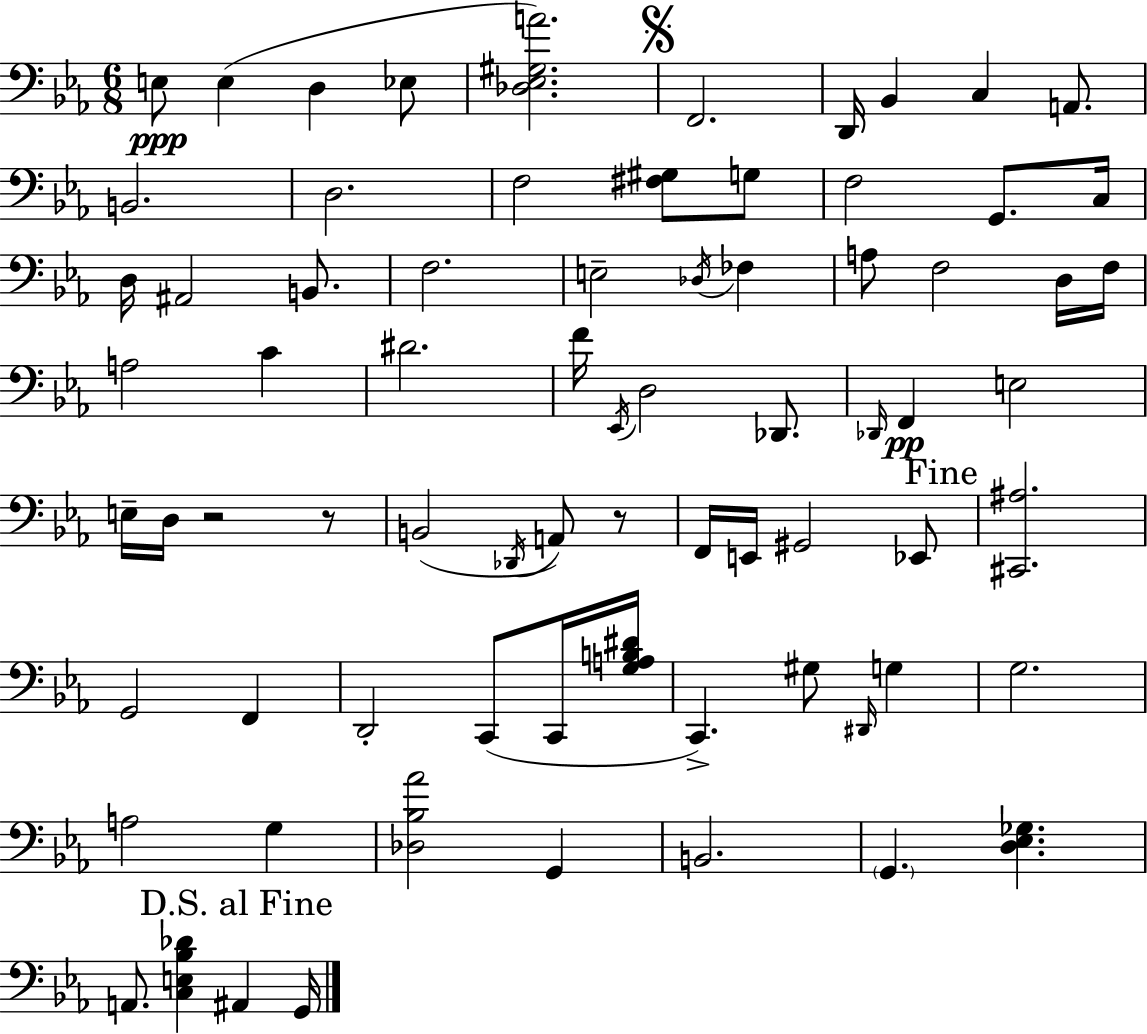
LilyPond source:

{
  \clef bass
  \numericTimeSignature
  \time 6/8
  \key c \minor
  e8\ppp e4( d4 ees8 | <des ees gis a'>2.) | \mark \markup { \musicglyph "scripts.segno" } f,2. | d,16 bes,4 c4 a,8. | \break b,2. | d2. | f2 <fis gis>8 g8 | f2 g,8. c16 | \break d16 ais,2 b,8. | f2. | e2-- \acciaccatura { des16 } fes4 | a8 f2 d16 f16 | \break a2 c'4 | dis'2. | f'16 \acciaccatura { ees,16 } d2 des,8. | \grace { des,16 } f,4\pp e2 | \break e16-- d16 r2 r8 | b,2( \acciaccatura { des,16 } a,8) r8 | f,16 e,16 gis,2 ees,8 | \once \override Score.RehearsalMark.break-visibility = #begin-of-line-invisible \once \override Score.RehearsalMark.self-alignment-X = #RIGHT \mark "Fine" <cis, ais>2. | \break g,2 f,4 | d,2-. c,8( c,16 <g a b dis'>16 | c,4.->) gis8 \grace { dis,16 } g4 | g2. | \break a2 g4 | <des bes aes'>2 g,4 | b,2. | \parenthesize g,4. <d ees ges>4. | \break a,8. <c e bes des'>4 ais,4 g,16 | \once \override Score.RehearsalMark.break-visibility = #begin-of-line-invisible \once \override Score.RehearsalMark.self-alignment-X = #RIGHT \mark "D.S. al Fine" \bar "|."
}